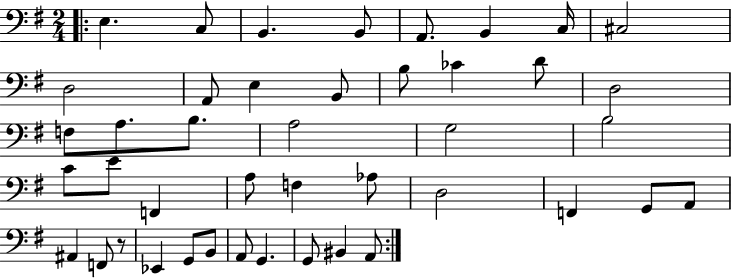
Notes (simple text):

E3/q. C3/e B2/q. B2/e A2/e. B2/q C3/s C#3/h D3/h A2/e E3/q B2/e B3/e Cb4/q D4/e D3/h F3/e A3/e. B3/e. A3/h G3/h B3/h C4/e E4/e F2/q A3/e F3/q Ab3/e D3/h F2/q G2/e A2/e A#2/q F2/e R/e Eb2/q G2/e B2/e A2/e G2/q. G2/e B#2/q A2/e